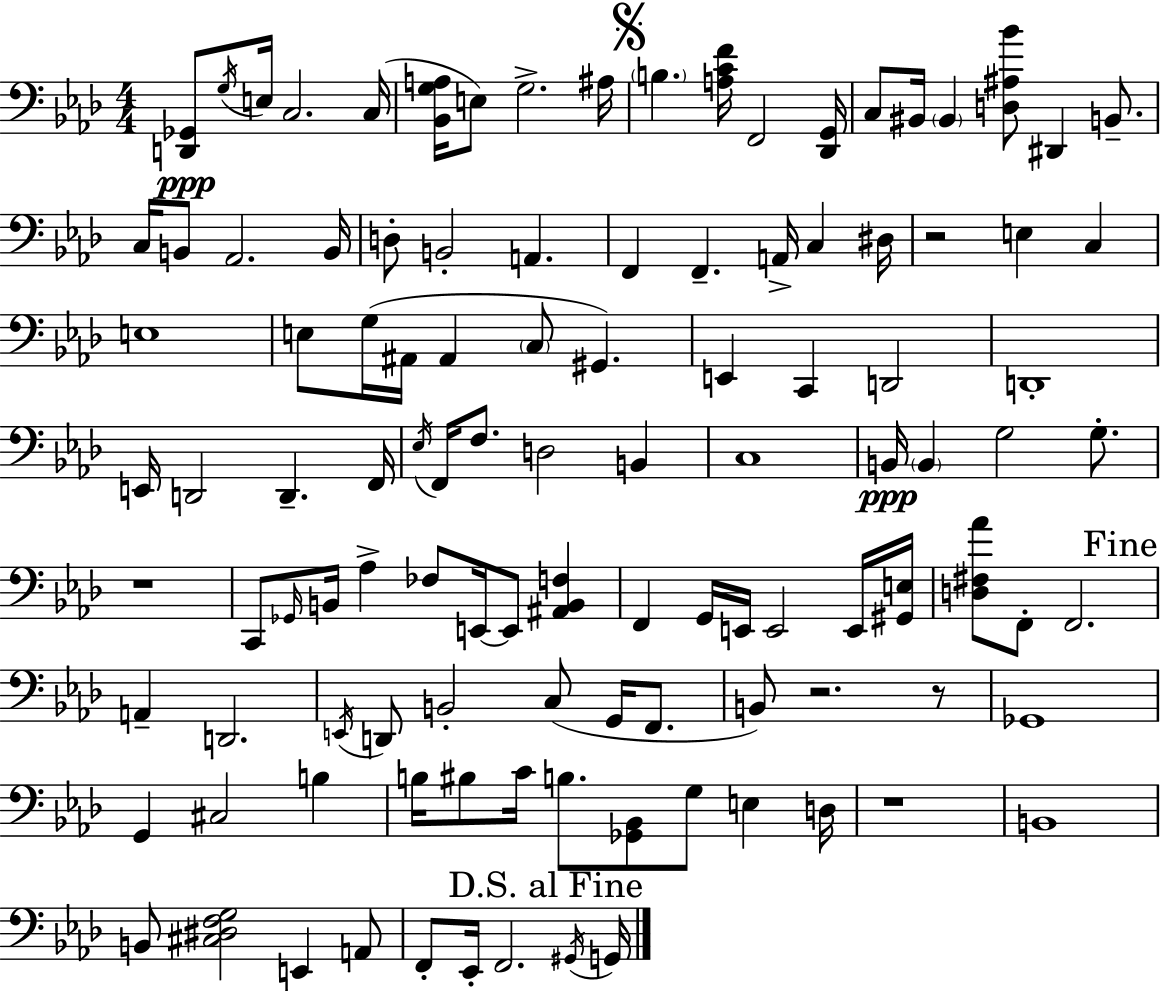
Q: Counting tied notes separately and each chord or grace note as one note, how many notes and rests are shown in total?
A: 111